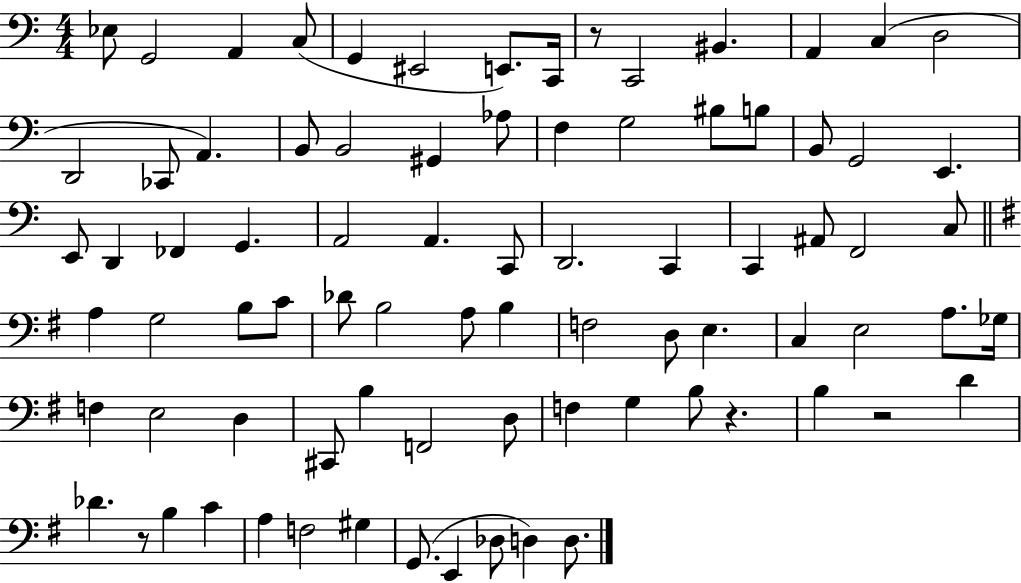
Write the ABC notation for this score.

X:1
T:
M:4/4
L:1/8
K:C clef=bass
_E, G,,4 A,,2 (C, | G,,2 ^E,,4 =E,,3/2) C,,/2 | z C,,4 ^B,,3 | A,,2 (C,2 D,4 |
D,,4 _C,, A,,3) | B,, B,,4 ^G,,2 _A, | F,2 G,4 ^B, =B, | B,, G,,4 E,,3 |
E,, D,,2 _F,,2 G,,3 | A,,4 A,,3 C,, | D,,6 C,,2 | C,,2 ^A,, F,,4 C, ||
K:G clef=bass
A,2 G,4 B, C | _D B,4 A, B,2 | =F,4 D, E,3 | C,2 E,4 A,3/2 _G,/2 |
=F,2 E,4 D,2 | ^C,, B,2 =F,,4 D, | =F,2 G,2 B, z3 | B,2 z4 D2 |
_D3 z B,2 C2 | A,2 =F,4 ^G,2 | (G,,3/2 E,,2 _D, =D,2) =D,3/2 |]